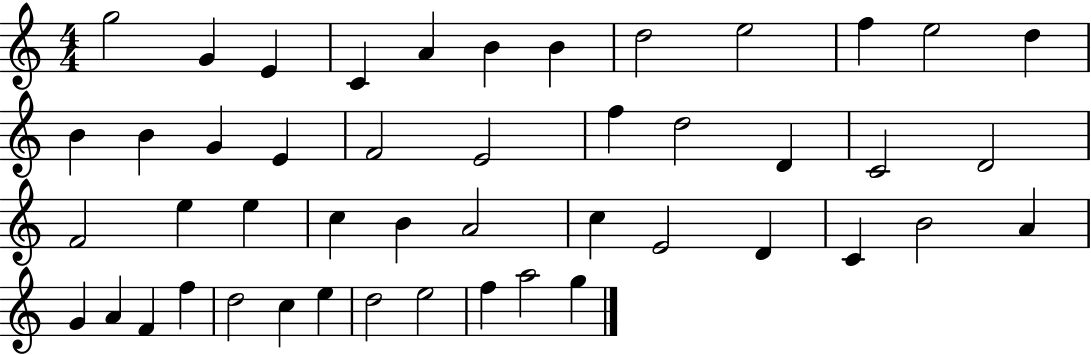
{
  \clef treble
  \numericTimeSignature
  \time 4/4
  \key c \major
  g''2 g'4 e'4 | c'4 a'4 b'4 b'4 | d''2 e''2 | f''4 e''2 d''4 | \break b'4 b'4 g'4 e'4 | f'2 e'2 | f''4 d''2 d'4 | c'2 d'2 | \break f'2 e''4 e''4 | c''4 b'4 a'2 | c''4 e'2 d'4 | c'4 b'2 a'4 | \break g'4 a'4 f'4 f''4 | d''2 c''4 e''4 | d''2 e''2 | f''4 a''2 g''4 | \break \bar "|."
}